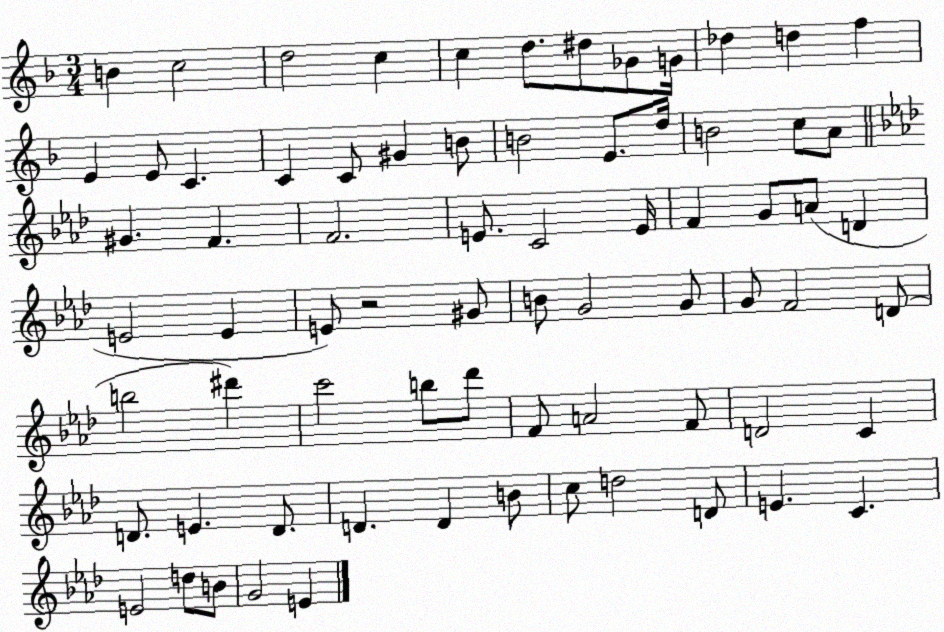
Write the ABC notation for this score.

X:1
T:
M:3/4
L:1/8
K:F
=B2 c4 | d4 c2 | c2 d3/2 ^d _G =G/2 | _d2 =d2 f2 |
E2 E C3 | C2 C ^G2 =B | =B4 E3/2 d/2 | =B4 c A ||
K:Ab
^G3 F3 | F6 | =E3/2 C4 =E/2 | F2 G (=A =D2 |
=E4 =E2 | =E) z4 ^G | =B G4 G | G F4 (=D |
=b4 ^d'2) | c'4 =b d' | F =A4 F | =D4 C2 |
=D3/2 =E3 =D3/2 | =D3 =D2 =B | c =d4 =D | =E3 C3 |
=E4 =d =B | G4 =E2 |]